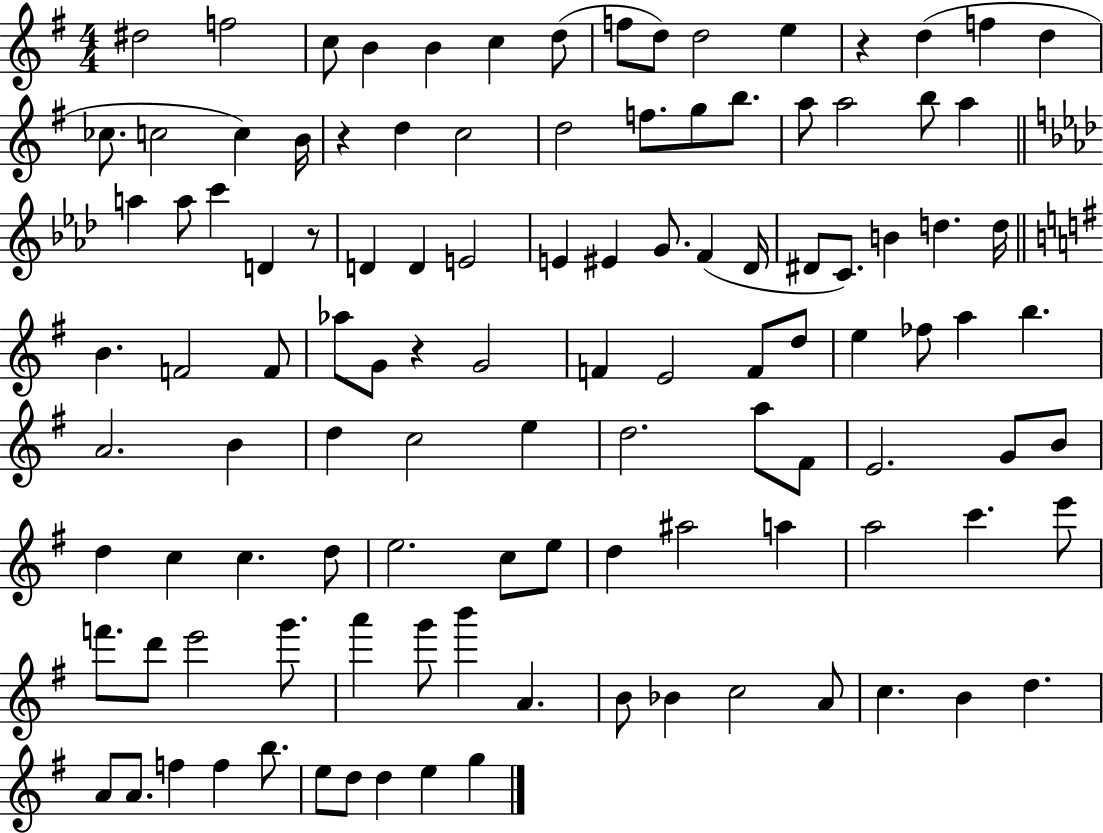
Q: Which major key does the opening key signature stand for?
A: G major